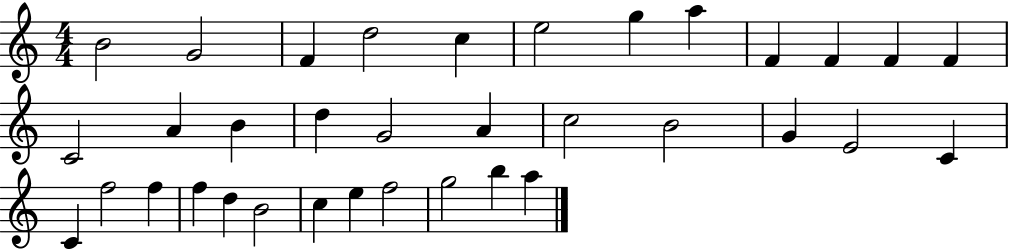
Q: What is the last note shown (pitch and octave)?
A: A5